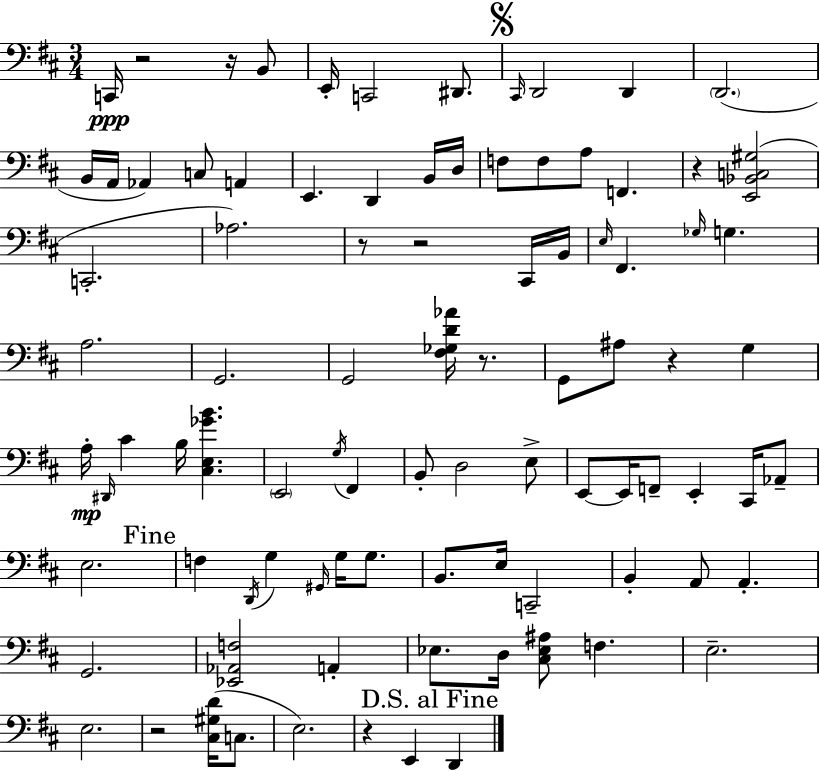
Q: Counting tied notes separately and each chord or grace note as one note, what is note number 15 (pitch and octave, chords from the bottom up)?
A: E2